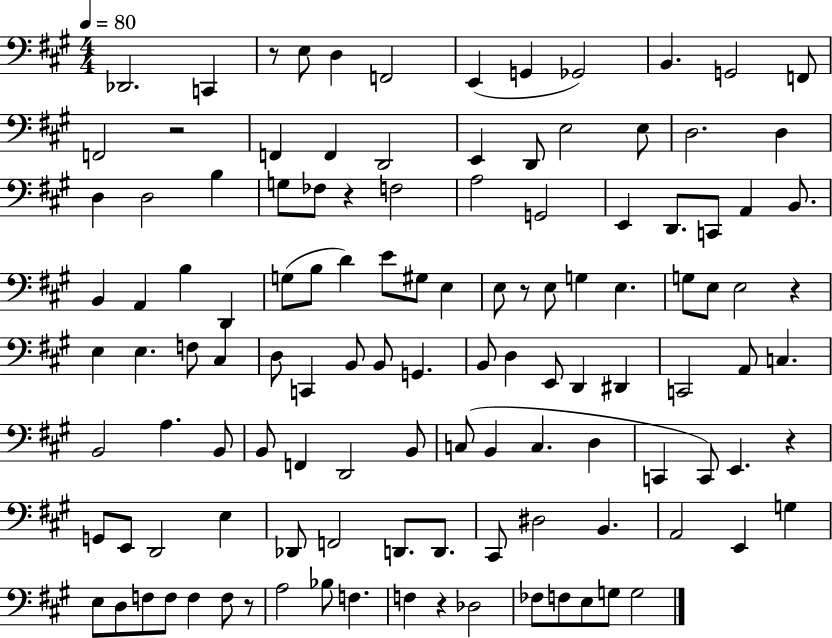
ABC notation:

X:1
T:
M:4/4
L:1/8
Q:1/4=80
K:A clef=bass
_D,,6 =C,,2 | z E, D,2 =F,,4 | (E,,2 =G,,2 _G,,4) | B,,3 =G,,4 =F,, |
=F,,4 z4 | =F,,2 =F,,2 D,,4 | E,,2 D,, E,4 E, | D,6 D,2 |
D,2 D,4 B,2 | =G, _F, z2 =F,4 | A,4 =G,,4 | E,,2 D,,3/2 =C,, A,,2 B,,3/2 |
B,,2 A,,2 B,2 D,,2 | (=G, B, D2) E ^G, E,2 | E, z E, =G,2 E,3 | =G, E, E,4 z2 |
E,2 E,3 =F, C,2 | D, =C,,2 B,, B,, =G,,3 | B,, D,2 E,, D,,2 ^D,,2 | =C,,4 A,, =C,3 |
B,,4 A,3 B,, | B,, =F,,2 D,,4 B,, | (=C, B,,2 =C,3 D,2 | =C,,2 =C,,) E,,3 z2 |
=G,, E,, D,,4 E,2 | _D,, =F,,4 =D,,3/2 =D,,3/2 | C,, ^D,4 B,,3 | A,,4 E,,2 =G,2 |
E, D, =F, =F, =F,2 =F, z | A,4 _B, =F,3 | =F,2 z2 _D,4 | _F, =F, E, =G, =G,4 |]